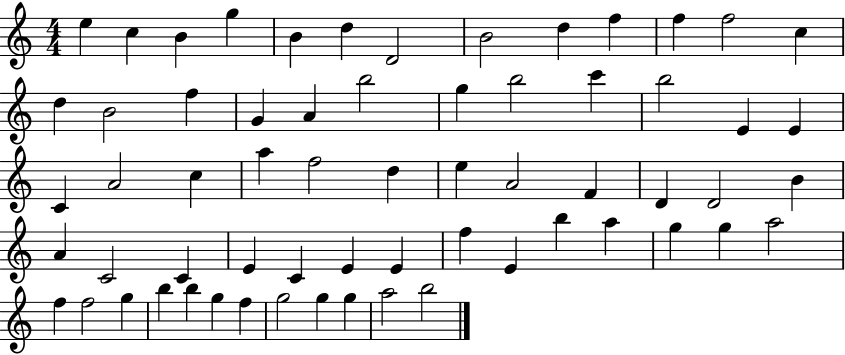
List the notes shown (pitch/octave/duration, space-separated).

E5/q C5/q B4/q G5/q B4/q D5/q D4/h B4/h D5/q F5/q F5/q F5/h C5/q D5/q B4/h F5/q G4/q A4/q B5/h G5/q B5/h C6/q B5/h E4/q E4/q C4/q A4/h C5/q A5/q F5/h D5/q E5/q A4/h F4/q D4/q D4/h B4/q A4/q C4/h C4/q E4/q C4/q E4/q E4/q F5/q E4/q B5/q A5/q G5/q G5/q A5/h F5/q F5/h G5/q B5/q B5/q G5/q F5/q G5/h G5/q G5/q A5/h B5/h